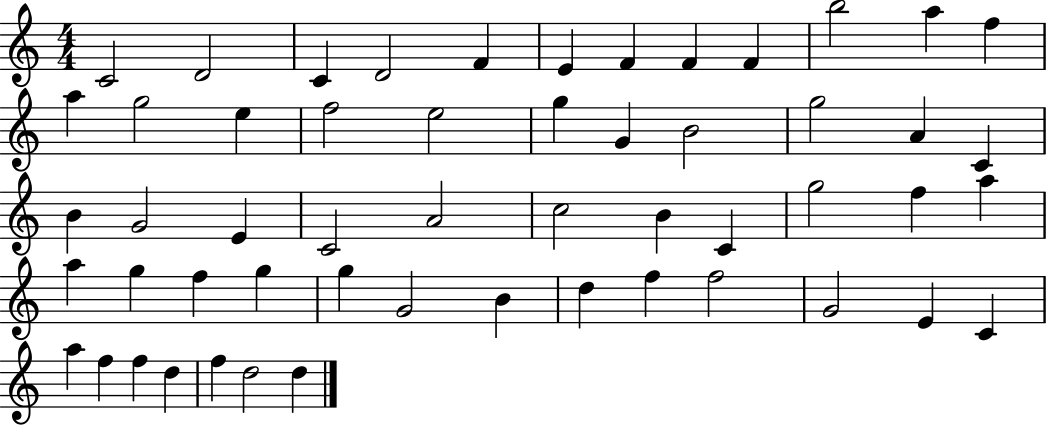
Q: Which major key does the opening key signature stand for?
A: C major